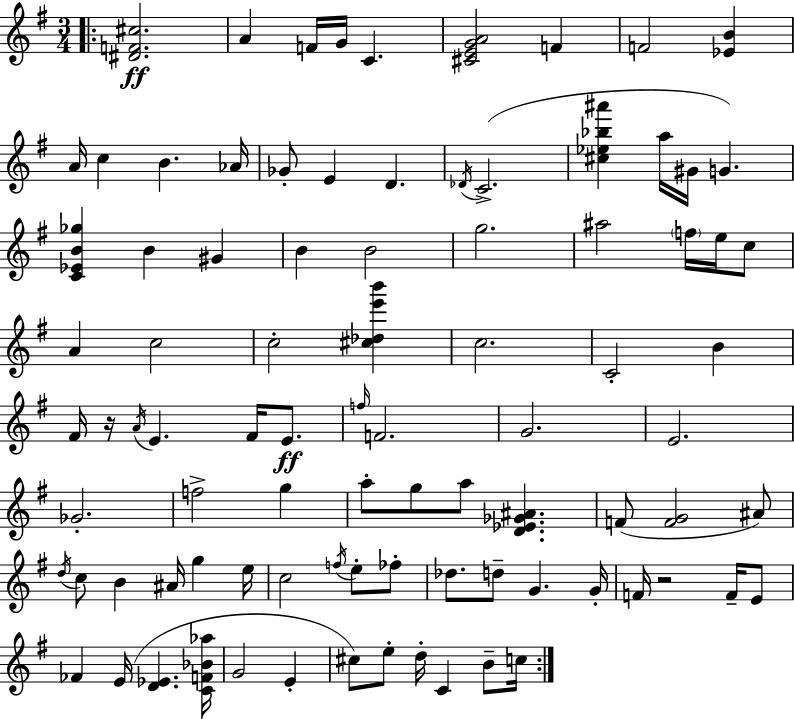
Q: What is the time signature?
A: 3/4